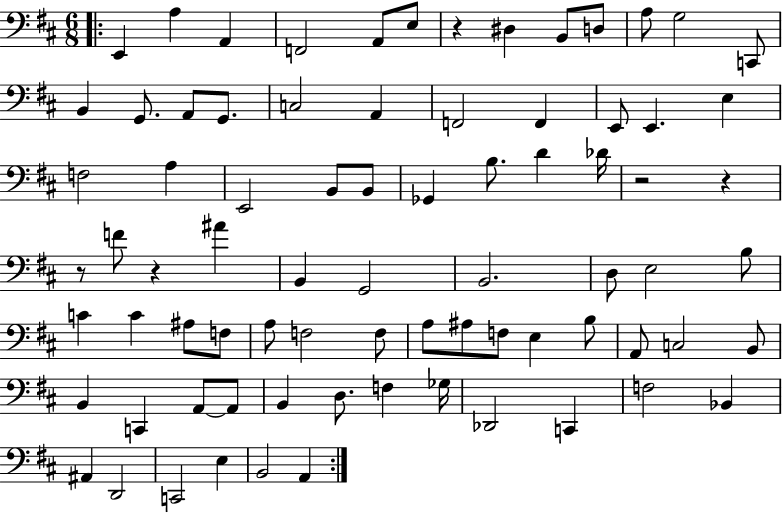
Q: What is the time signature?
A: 6/8